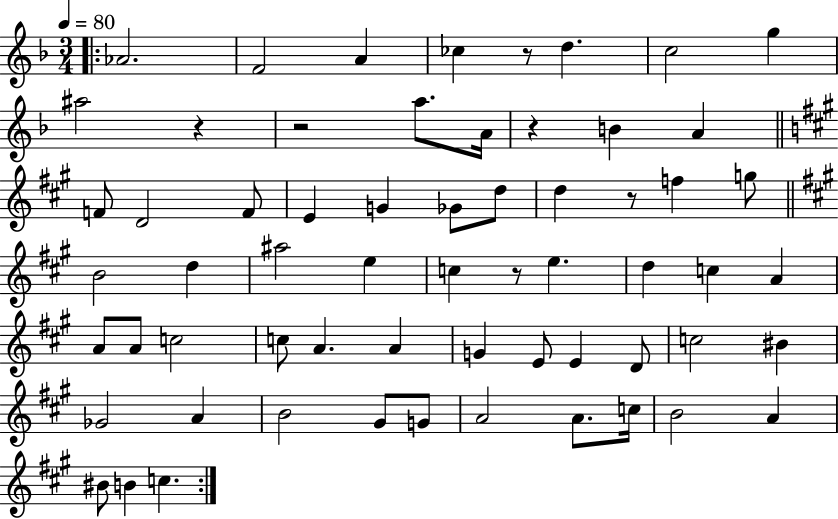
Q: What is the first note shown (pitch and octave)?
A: Ab4